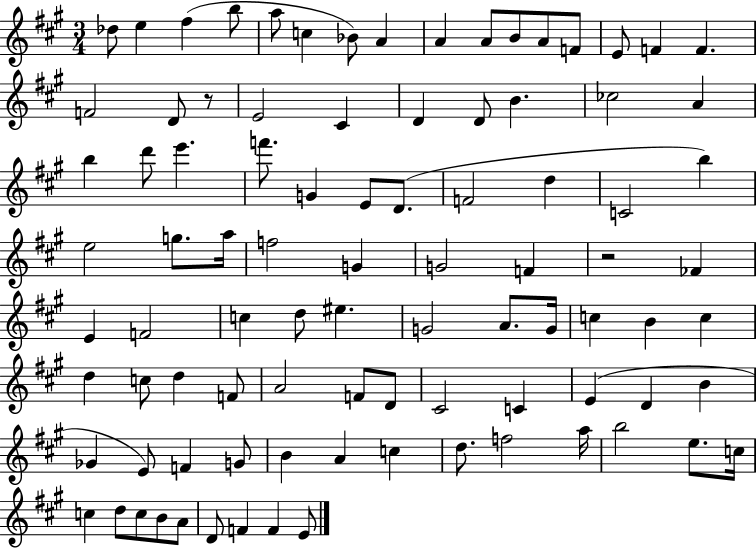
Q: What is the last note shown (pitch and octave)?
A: E4